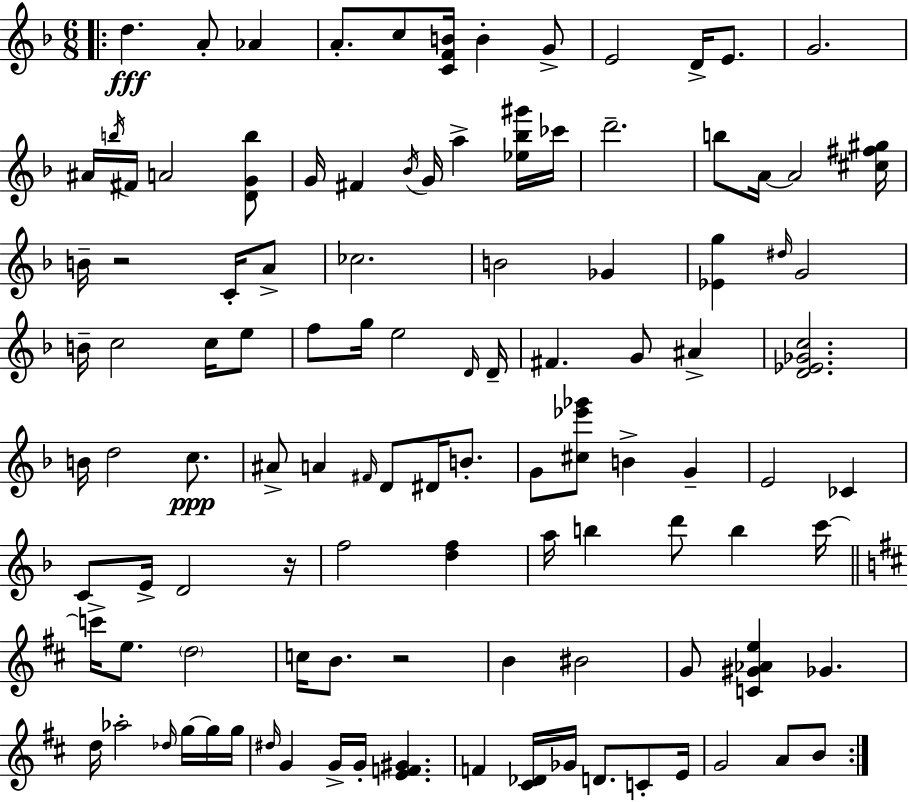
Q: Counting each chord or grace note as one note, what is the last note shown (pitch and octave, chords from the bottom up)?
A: B4